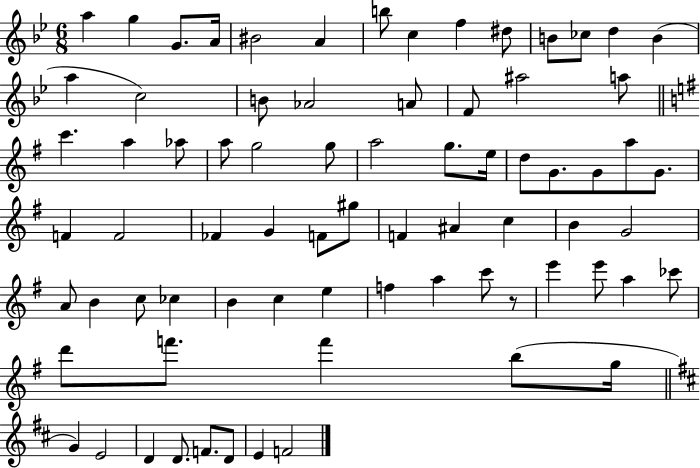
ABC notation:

X:1
T:
M:6/8
L:1/8
K:Bb
a2 g2 G3/2 A/2 | ^B4 A2 | =b c2 f2 ^d | =B _c d2 (=B2 |
a2 c4) | =B _A4 =A | F ^a4 =a ||
K:G
c'3 a2 _a | a g4 g | a4 g3/2 e/2 | d G3/2 G a G3/2 |
=F2 =F4 | _F2 G2 =F ^g | =F2 ^A2 c2 | B2 G4 |
A B2 c _c2 | B2 c2 e2 | =f2 a2 c' z | e'2 e' a2 _c' |
d' =f'3/2 =f'2 (b g/2 ||
K:D
G2) E4 | D2 D3/2 =F3/2 D | E2 =F4 |]